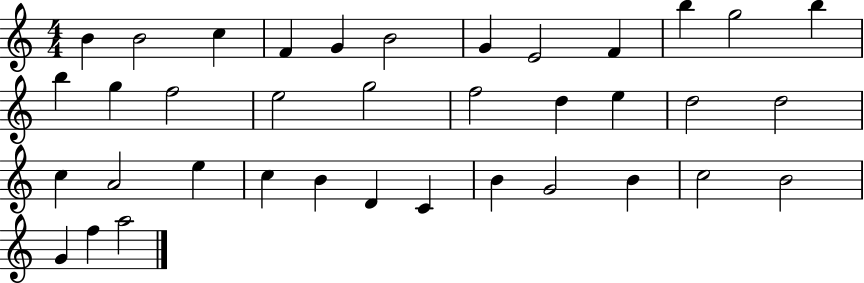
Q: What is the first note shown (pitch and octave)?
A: B4